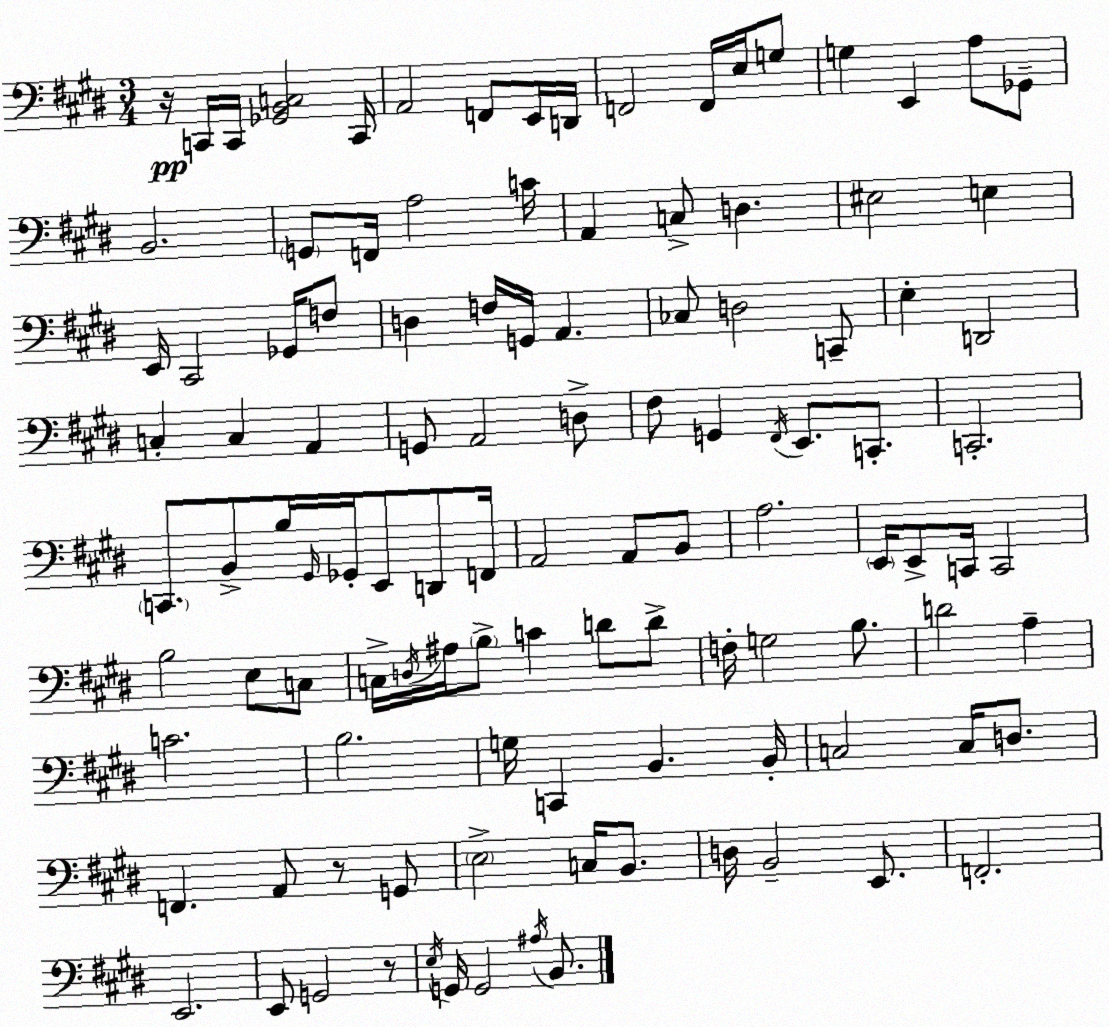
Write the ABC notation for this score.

X:1
T:
M:3/4
L:1/8
K:E clef=bass
!pp!z/2 =C,,/2 =C,,/2 [_G,,B,,=C,]4 =C,,/2 | A,,4 =F,, E,,/2 =D,,/2 | =F,,4 =F,,/2 E,/2 =G, | =G,2 E,,2 A, !tenuto!_G,, |
B,,6 | =G,, =F,,/2 A,4 =C/2 | A,,2 !accent!=C, =D,3 | ^E,4 =E,2 |
E,,/2 C,,4 _G,,/2 =F, | =D,2 =F,/2 =G,,/2 A,,3 | _C, =D,4 !tenuto!=C,, | .E,2 =D,,4 |
.=C,2 =C,2 A,,2 | =G,, A,,4 !accent!=D, | F, =G,,2 {/F,,/2} E,,3/2 .=C,,3/2 | .=C,,6 |
=C,,3/2 !accent!B,, B,/2 {G,,/2} ._G,,/2 E,, =D,, =F,,/2 | A,,4 A,, B,, | A,6 | E,,/2 !accent!E,, =C,,/2 =C,,4 |
B,4 E, =C, | !accent!=C,/2 {/=D,/2} ^A,/2 !accent!B, =C2 =D !accent!=D | .=F,/2 =G,4 B,3/2 | =D4 !tenuto!A,2 |
=C6 | B,6 | =G,/2 =C,,2 B,,3 .B,,/2 | =C,4 =C,/2 =D,3/2 |
=F,,3 A,, z =G,, | !accent!E,4 =C,/2 B,,3/2 | =D,/2 !tenuto!B,,4 E,,3/2 | .=F,,6 |
E,,6 | E,, =G,,4 z | {/E,/2} =G,,/2 =G,,4 {/^A,/2} B,,3/2 |]